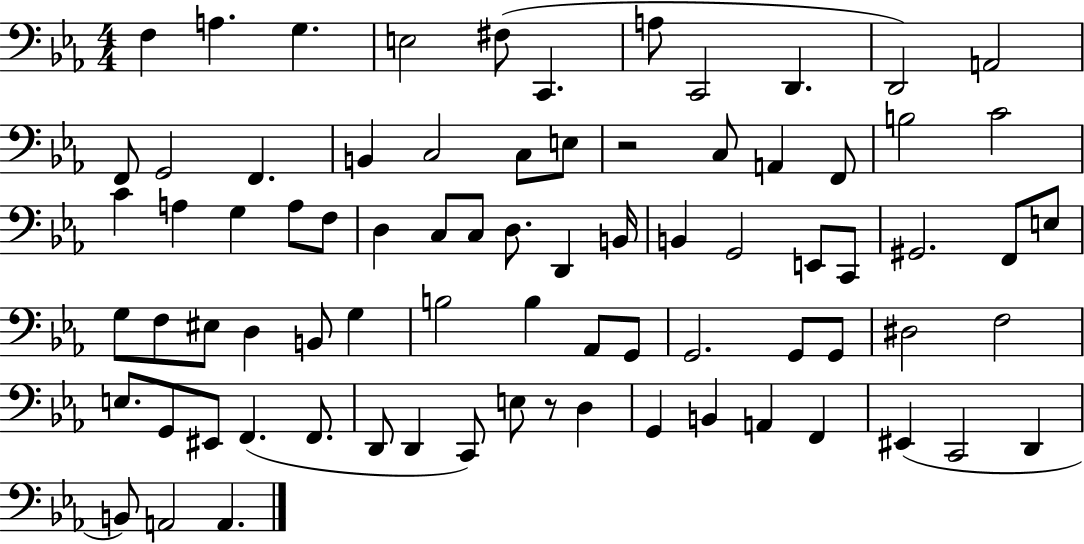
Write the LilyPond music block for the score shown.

{
  \clef bass
  \numericTimeSignature
  \time 4/4
  \key ees \major
  f4 a4. g4. | e2 fis8( c,4. | a8 c,2 d,4. | d,2) a,2 | \break f,8 g,2 f,4. | b,4 c2 c8 e8 | r2 c8 a,4 f,8 | b2 c'2 | \break c'4 a4 g4 a8 f8 | d4 c8 c8 d8. d,4 b,16 | b,4 g,2 e,8 c,8 | gis,2. f,8 e8 | \break g8 f8 eis8 d4 b,8 g4 | b2 b4 aes,8 g,8 | g,2. g,8 g,8 | dis2 f2 | \break e8. g,8 eis,8 f,4.( f,8. | d,8 d,4 c,8) e8 r8 d4 | g,4 b,4 a,4 f,4 | eis,4( c,2 d,4 | \break b,8) a,2 a,4. | \bar "|."
}